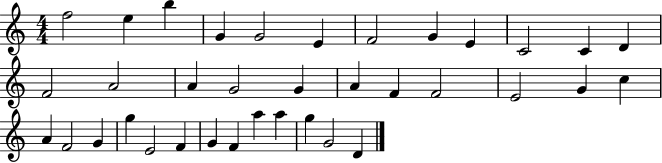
X:1
T:
M:4/4
L:1/8
K:C
f4 e2 b2 | G2 G4 E2 | F4 G2 E2 | C4 C2 D2 |
F4 A4 | A2 G4 G2 | A2 F2 F4 | E4 G2 c2 |
A2 F4 G2 | g2 E4 F2 | G2 F2 a2 a2 | g2 G4 D2 |]